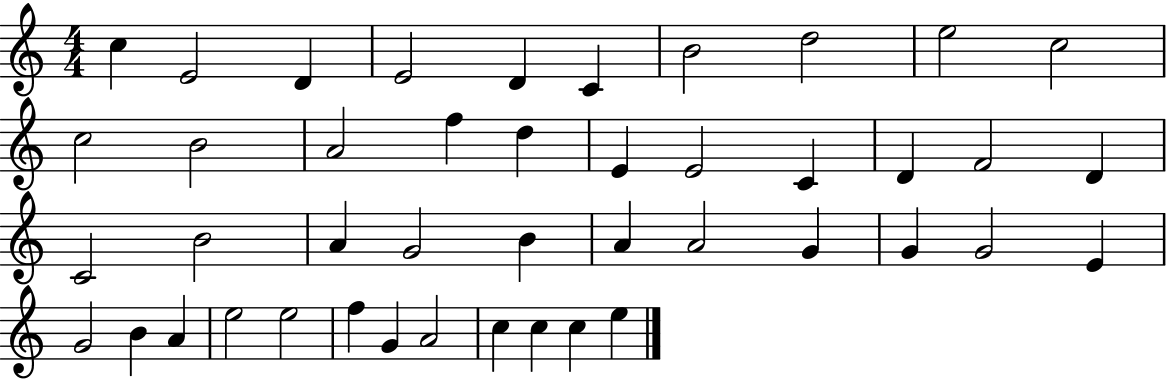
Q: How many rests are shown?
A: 0